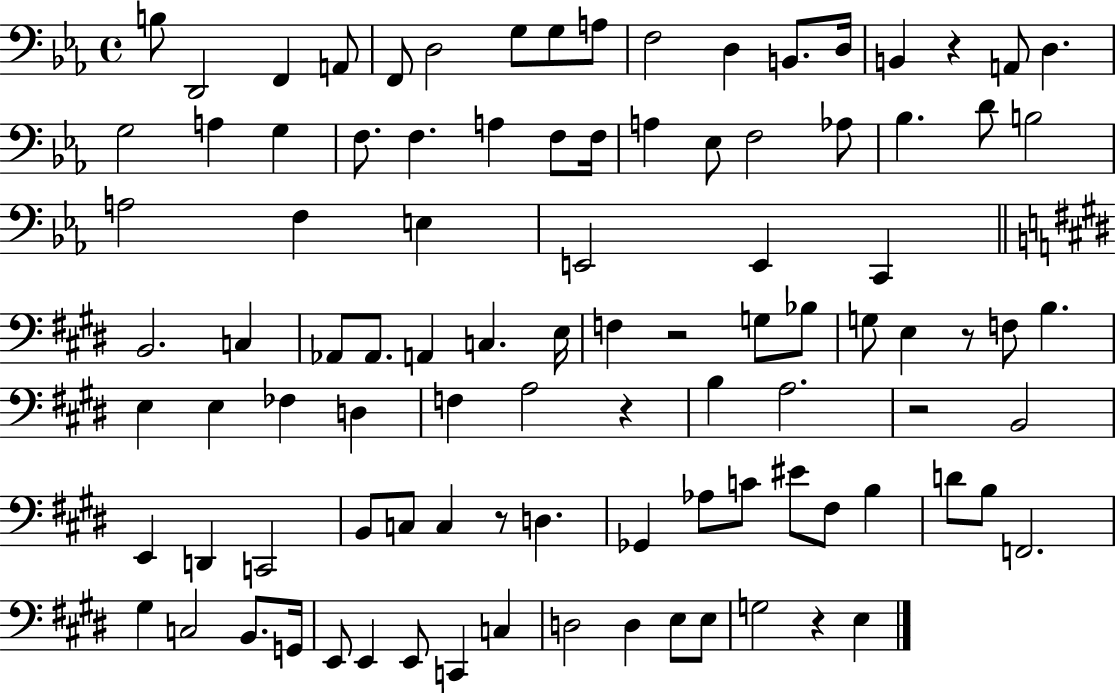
B3/e D2/h F2/q A2/e F2/e D3/h G3/e G3/e A3/e F3/h D3/q B2/e. D3/s B2/q R/q A2/e D3/q. G3/h A3/q G3/q F3/e. F3/q. A3/q F3/e F3/s A3/q Eb3/e F3/h Ab3/e Bb3/q. D4/e B3/h A3/h F3/q E3/q E2/h E2/q C2/q B2/h. C3/q Ab2/e Ab2/e. A2/q C3/q. E3/s F3/q R/h G3/e Bb3/e G3/e E3/q R/e F3/e B3/q. E3/q E3/q Fb3/q D3/q F3/q A3/h R/q B3/q A3/h. R/h B2/h E2/q D2/q C2/h B2/e C3/e C3/q R/e D3/q. Gb2/q Ab3/e C4/e E#4/e F#3/e B3/q D4/e B3/e F2/h. G#3/q C3/h B2/e. G2/s E2/e E2/q E2/e C2/q C3/q D3/h D3/q E3/e E3/e G3/h R/q E3/q